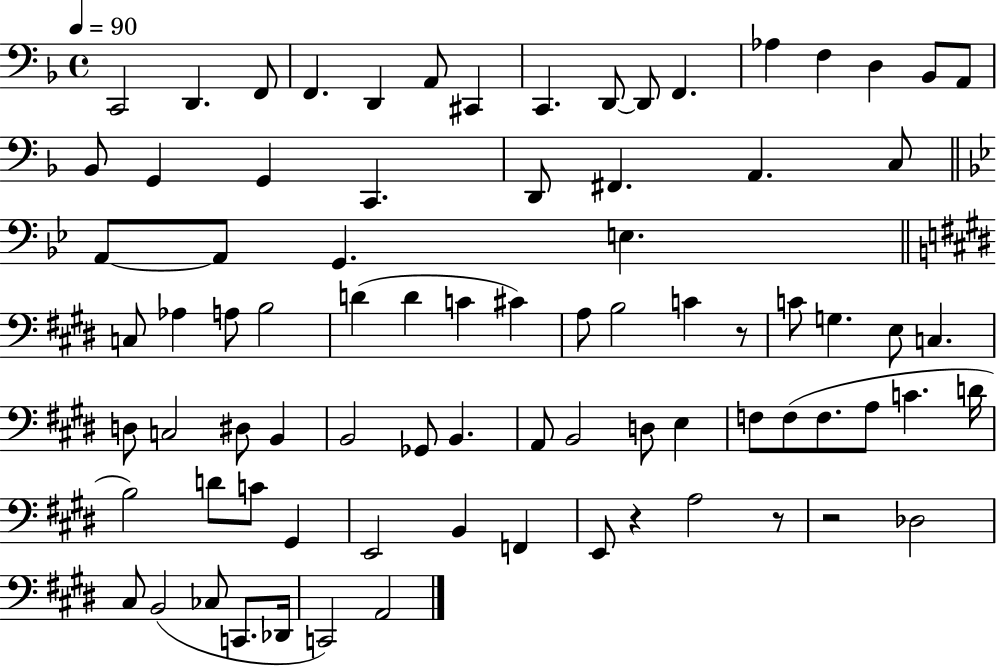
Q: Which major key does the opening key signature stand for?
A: F major